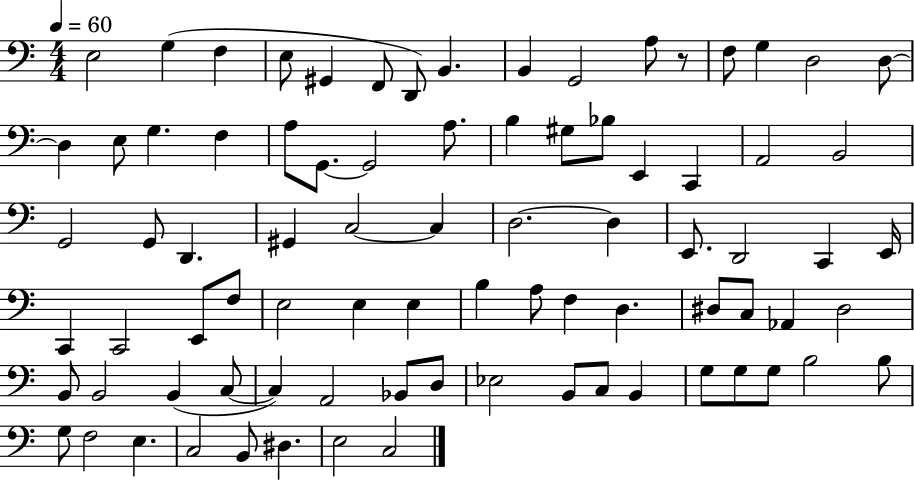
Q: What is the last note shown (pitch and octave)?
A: C3